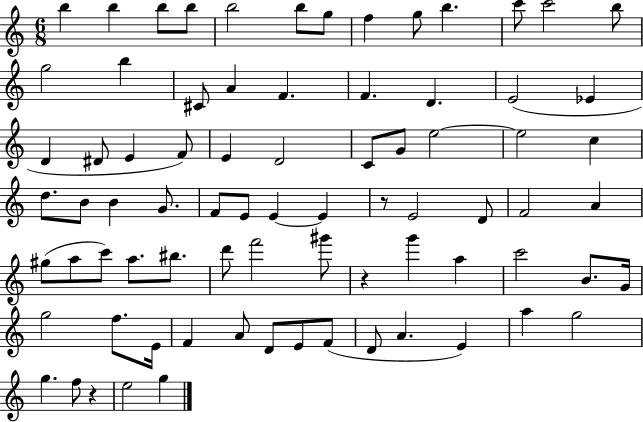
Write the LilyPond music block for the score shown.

{
  \clef treble
  \numericTimeSignature
  \time 6/8
  \key c \major
  b''4 b''4 b''8 b''8 | b''2 b''8 g''8 | f''4 g''8 b''4. | c'''8 c'''2 b''8 | \break g''2 b''4 | cis'8 a'4 f'4. | f'4. d'4. | e'2( ees'4 | \break d'4 dis'8 e'4 f'8) | e'4 d'2 | c'8 g'8 e''2~ | e''2 c''4 | \break d''8. b'8 b'4 g'8. | f'8 e'8 e'4~ e'4 | r8 e'2 d'8 | f'2 a'4 | \break gis''8( a''8 c'''8) a''8. bis''8. | d'''8 f'''2 gis'''8 | r4 g'''4 a''4 | c'''2 b'8. g'16 | \break g''2 f''8. e'16 | f'4 a'8 d'8 e'8 f'8( | d'8 a'4. e'4) | a''4 g''2 | \break g''4. f''8 r4 | e''2 g''4 | \bar "|."
}